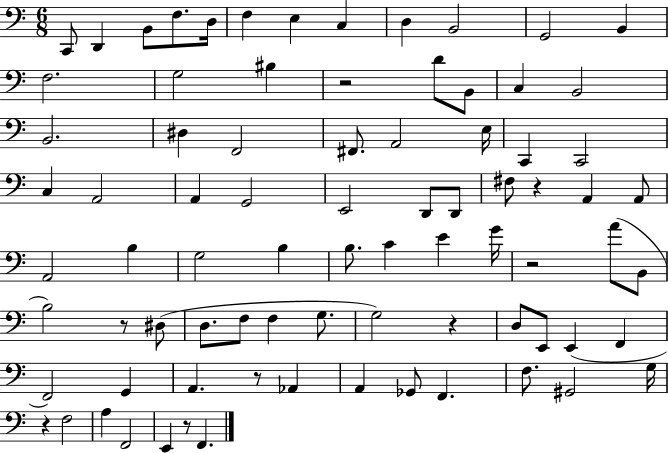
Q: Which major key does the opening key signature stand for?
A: C major